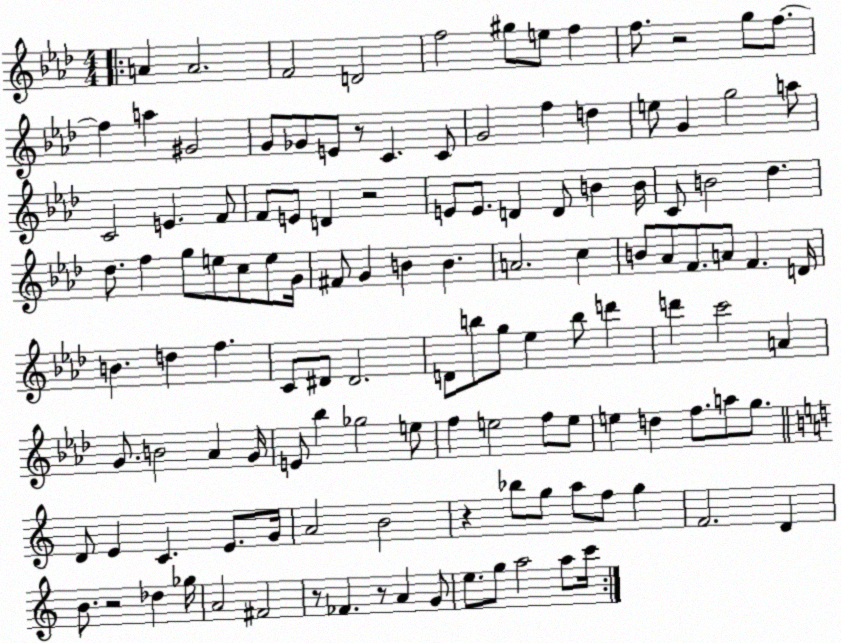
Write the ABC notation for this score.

X:1
T:
M:4/4
L:1/8
K:Ab
|: =A2 =A6 | F4 =D4 | f4 ^g =e f2 | f3/2 z4 g f3/2- |
f2 =a2 ^G4 | G _G =E z C3 C | G4 f2 =d2 | =e G2 g4 =a |
C4 =E3 F | F =E =D2 z4 | =E =E3/2 =D2 =D =B2 =B/2 | C =B4 d3 |
d3/2 f2 g =e c =e G/2 | ^F G2 =B2 =B3 | =A6 c2 | =B A F3/2 =A F3 =D/2 |
=B3 =d2 f3 | C ^D ^D6 | =D =b g e2 =b =d'2 | =d'2 c'4 =A2 |
G3/2 =B4 A2 G/2 | =E b2 _g4 =e | f2 =e4 f =e | =e2 =d2 f3/2 =a g3/2 ||
K:C
D E2 C3 E3/2 G/2 | A4 B4 | z2 _b g a f g2 | F6 D2 |
B3/2 z4 _d2 _g/2 | A4 ^F4 | z _F3 z A2 G | e3/2 g a4 a c'/2 :|